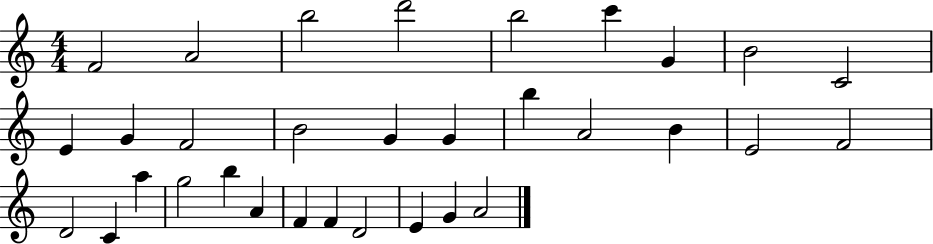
{
  \clef treble
  \numericTimeSignature
  \time 4/4
  \key c \major
  f'2 a'2 | b''2 d'''2 | b''2 c'''4 g'4 | b'2 c'2 | \break e'4 g'4 f'2 | b'2 g'4 g'4 | b''4 a'2 b'4 | e'2 f'2 | \break d'2 c'4 a''4 | g''2 b''4 a'4 | f'4 f'4 d'2 | e'4 g'4 a'2 | \break \bar "|."
}